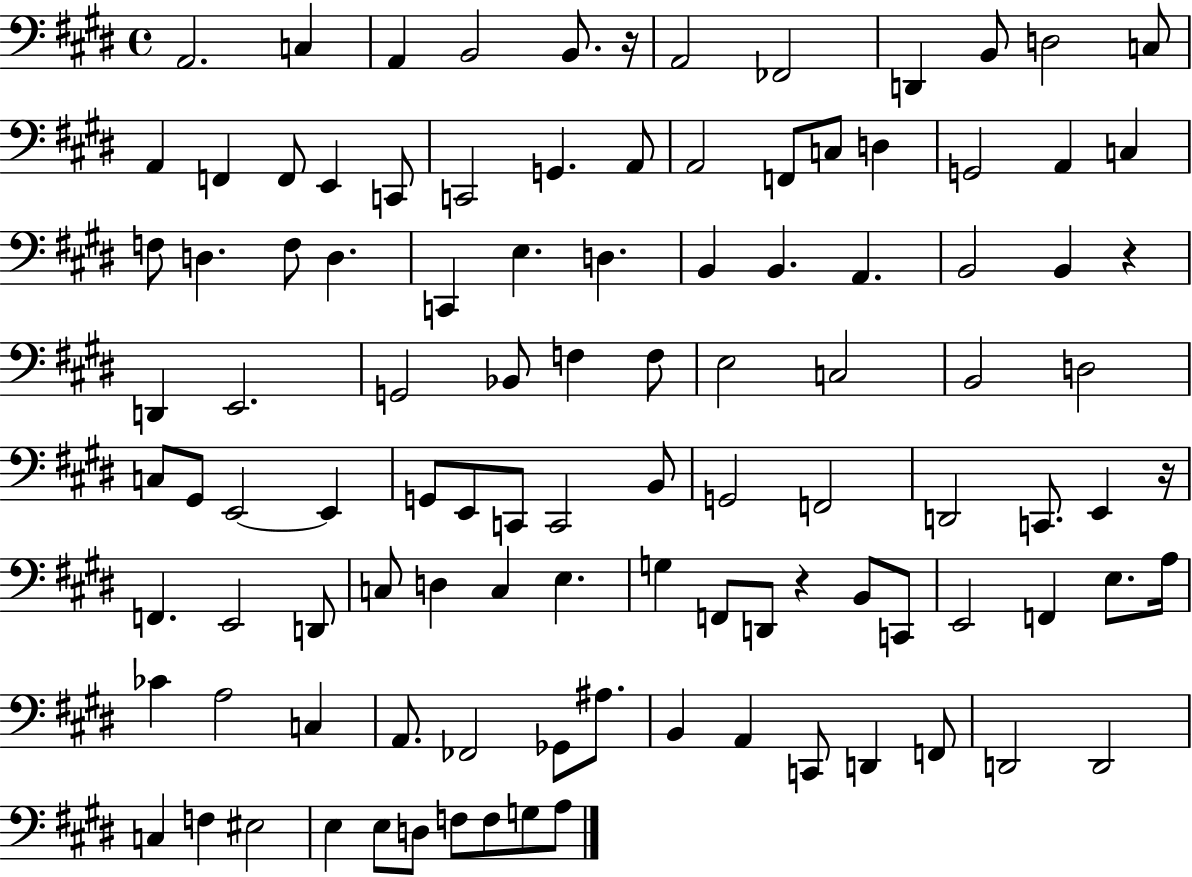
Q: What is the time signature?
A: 4/4